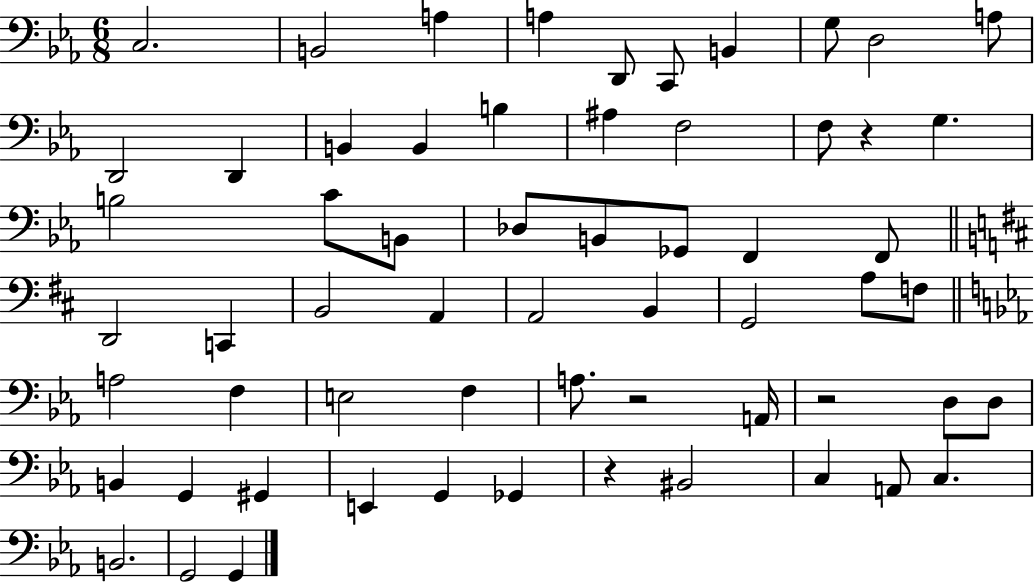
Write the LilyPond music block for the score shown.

{
  \clef bass
  \numericTimeSignature
  \time 6/8
  \key ees \major
  c2. | b,2 a4 | a4 d,8 c,8 b,4 | g8 d2 a8 | \break d,2 d,4 | b,4 b,4 b4 | ais4 f2 | f8 r4 g4. | \break b2 c'8 b,8 | des8 b,8 ges,8 f,4 f,8 | \bar "||" \break \key d \major d,2 c,4 | b,2 a,4 | a,2 b,4 | g,2 a8 f8 | \break \bar "||" \break \key c \minor a2 f4 | e2 f4 | a8. r2 a,16 | r2 d8 d8 | \break b,4 g,4 gis,4 | e,4 g,4 ges,4 | r4 bis,2 | c4 a,8 c4. | \break b,2. | g,2 g,4 | \bar "|."
}